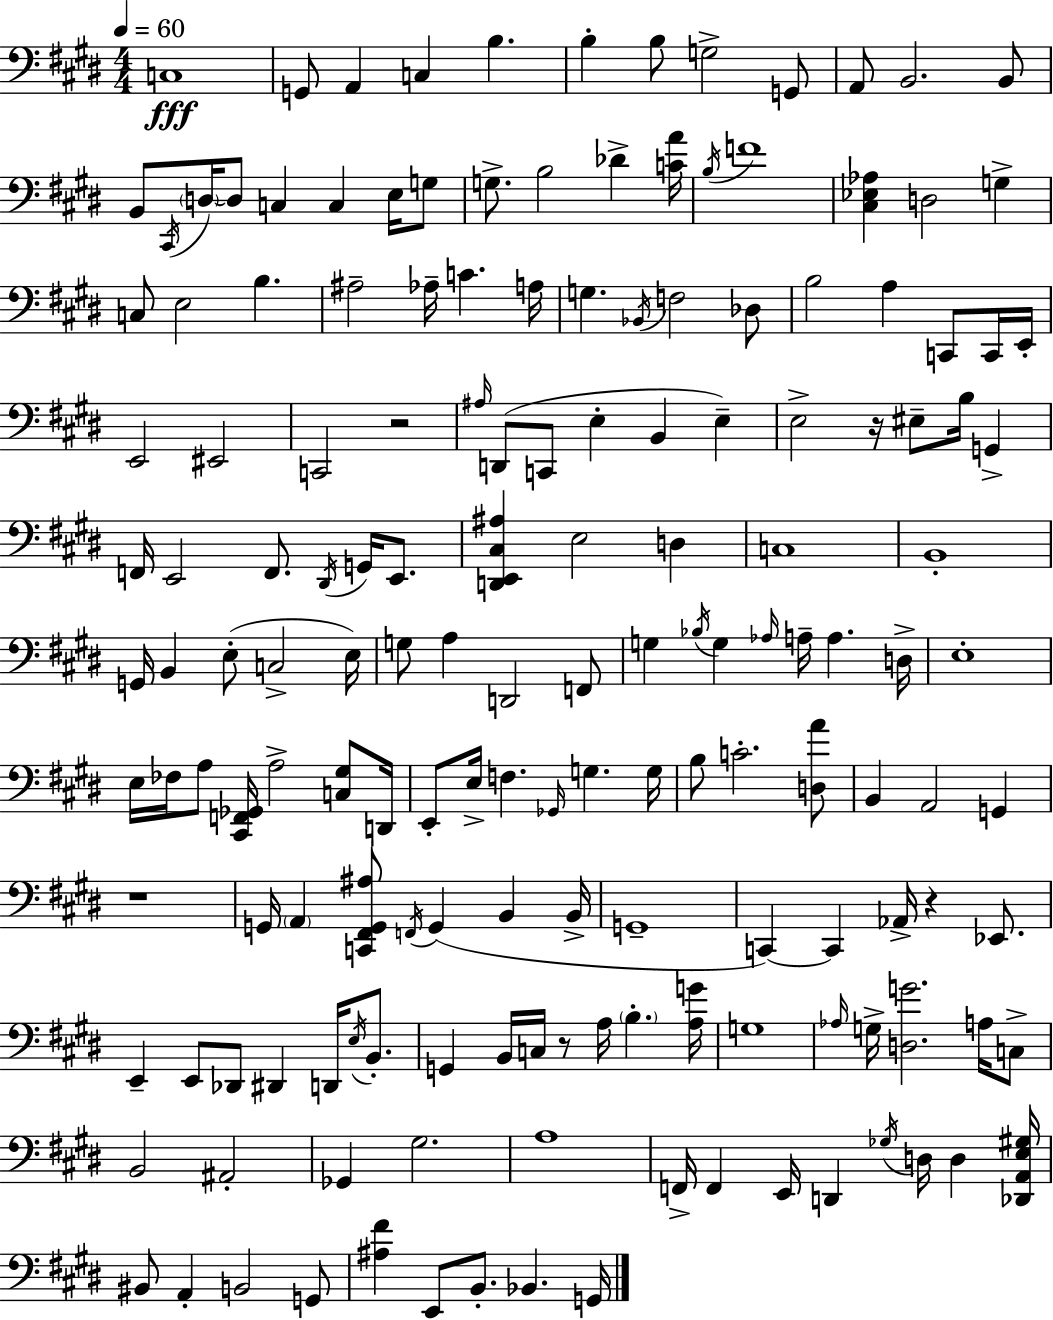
X:1
T:
M:4/4
L:1/8
Q:1/4=60
K:E clef=bass
!fff!=C,8 | =G,, A,,2 =C,2 B,3 | .B,2 B, !accent!=G,4 =G,, | A,, B,,6 B,, |
B,, {/C,,/2} =D,/2- =D, =C,2 =C,2 E,/2 =G, | !accent!=G,3/2 B,4 !accent!_D2 [=CA]/2 | {/B,/2} =F8 | [C,_E,_A,]2 =D,4 !accent!=G,2 |
=C, E,4 B,3 | !tenuto!^A,4 !tenuto!_A,/2 =C3 =A,/2 | =G,3 {/_B,,/2} =F,4 _D, | B,4 A,2 =C,, =C,,/2 .E,,/2 |
E,,4 ^E,,4 | =C,,4 z4 | {^A,/2} (=D,, =C,, .E,2 B,,2 !tenuto!E,2) | !accent!E,4 z/2 !tenuto!^E, B,/2 !accent!=G,,2 |
=F,,/2 E,,4 =F,,3/2 {/D,,/2} =G,,/2 E,,3/2 | [=D,,E,,C,^A,]2 E,4 =D,2 | =C,8 | .B,,8 |
=G,,/2 B,,2 (.E, !accent!=C,4 E,/2) | =G, A,2 =D,,4 =F,, | =G,2 {/_B,/2} =G,2 {_A,/2} !tenuto!=A,/2 =A,3 !accent!=D,/2 | .E,8 |
E,/2 _F,/2 A, [C,,=F,,_G,,]/2 !accent!A,4 [=C,^G,] =D,,/2 | .E,, !accent!E,/2 =F,3 {_G,,/2} =G,3 =G,/2 | B, .=C6 [=D,A] | B,,2 A,,4 =G,,2 |
z8 | =G,,/2 A,,2 [=C,,F,,=G,,^A,] {/=F,,/2} (=G,,2 B,,2 !accent!B,,/2 | !tenuto!=G,,8 | =C,,2-) =C,,2 !accent!_A,,/2 z2 _E,,3/2 |
!tenuto!E,,2 E,, _D,, ^D,,2 =D,,/2 {/E,/2} .B,,3/2 | =G,,2 B,,/2 =C,/2 z A,/2 .B,3 [A,=G]/2 | =G,8 | {_A,/2} !accent!=G,/2 [=D,=G]6 =A,/2 !accent!=C, |
B,,4 .^A,,4 | _G,,2 ^G,6 | A,8 | !accent!=F,,/2 =F,,2 E,,/2 =D,,2 {/_G,/2} =D,/2 =D,2 [_D,,A,,E,^G,]/2 |
^B,, .A,,2 =B,,4 =G,, | [^A,F]2 E,, .B,,3/2 _B,,3 =G,,/2 |]